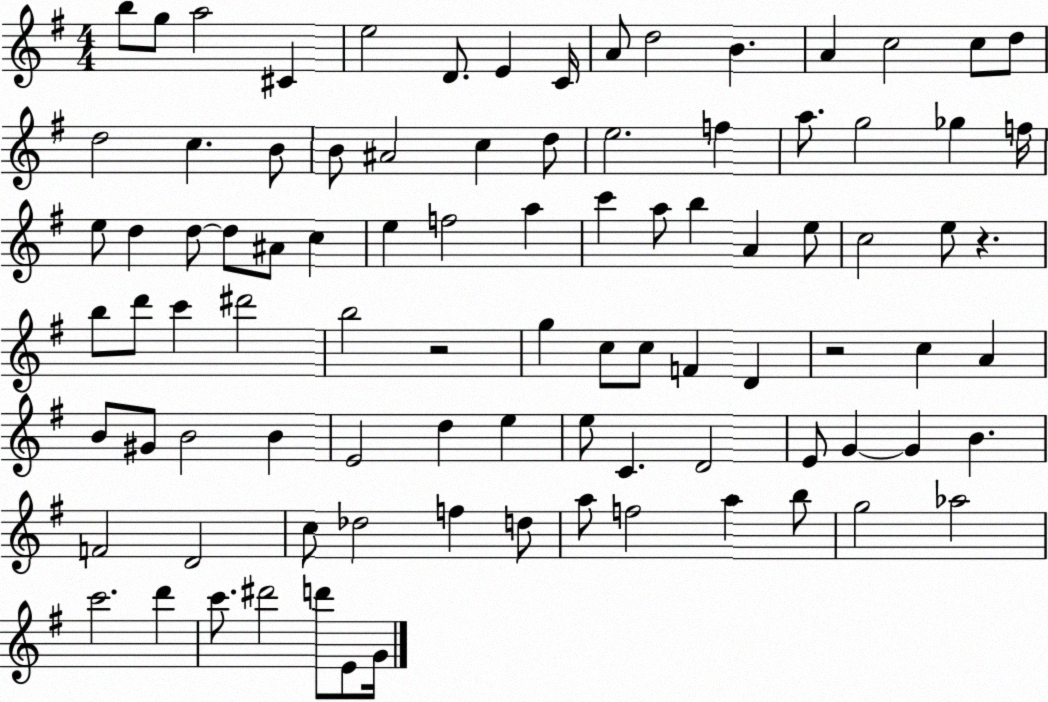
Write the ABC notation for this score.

X:1
T:
M:4/4
L:1/8
K:G
b g a4 ^C2 | e4 D3/2 E2 C/2 | A d4 B3 | A2 c4 c d |
d4 c3 B | B ^A4 c2 d | e6 =f2 | a3/2 g4 _g2 =f/2 |
e d2 d- d ^A c2 | e2 =f4 a2 | c'2 a b2 A2 e | c4 e z3 |
b d' c'2 ^d'4 | b4 z4 | g2 c c =F2 D2 | z4 c2 A2 |
B ^G B4 B2 | E4 d2 e2 | e C3 D4 | E G2- G2 B3 |
=F4 D4 | c _d4 =f2 =d | a =f4 a2 b | g4 _a4 |
c'6 d'2 | c'3/2 ^d'4 =d' E G/2 |]